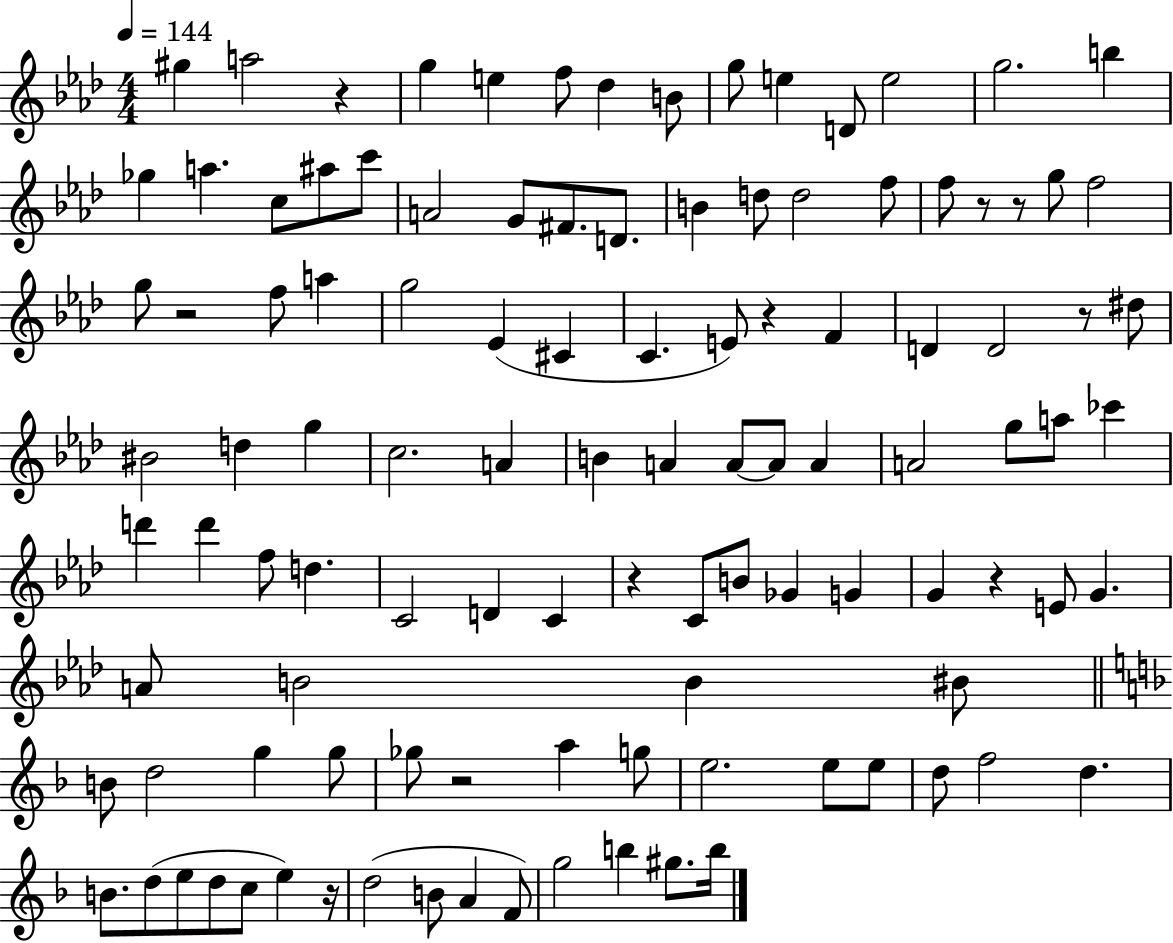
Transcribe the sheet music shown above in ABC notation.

X:1
T:
M:4/4
L:1/8
Q:1/4=144
K:Ab
^g2 =a4 z2 | g2 =e2 f d2 =B | g =e2 =D =e4 | g6 =b2 |
_g2 =a3 c ^a c' | =A4 G ^F3/2 =D3/2 | =B2 =d =d4 f | f z z g f4 |
g z4 f =a2 | g4 (E2 ^C2 | C3 =E) z2 F2 | =D2 =D4 z ^d |
^B4 =d2 g2 | c6 =A2 | =B2 =A2 =A- =A =A2 | =A4 g =a _c'2 |
=d'2 =d'2 f =d3 | C4 =D2 C2 | z2 C =B _G2 =G2 | G2 z2 =E G3 |
=A =B4 =B2 ^B ||
K:Dm
=B d4 g2 g | _g z4 a2 =g | e6 e e | d f4 d3 |
=B3/2 (d e d c e2) z/2 | (d4 =B A2 F) | g4 =b2 ^g3/2 =b/2 |]